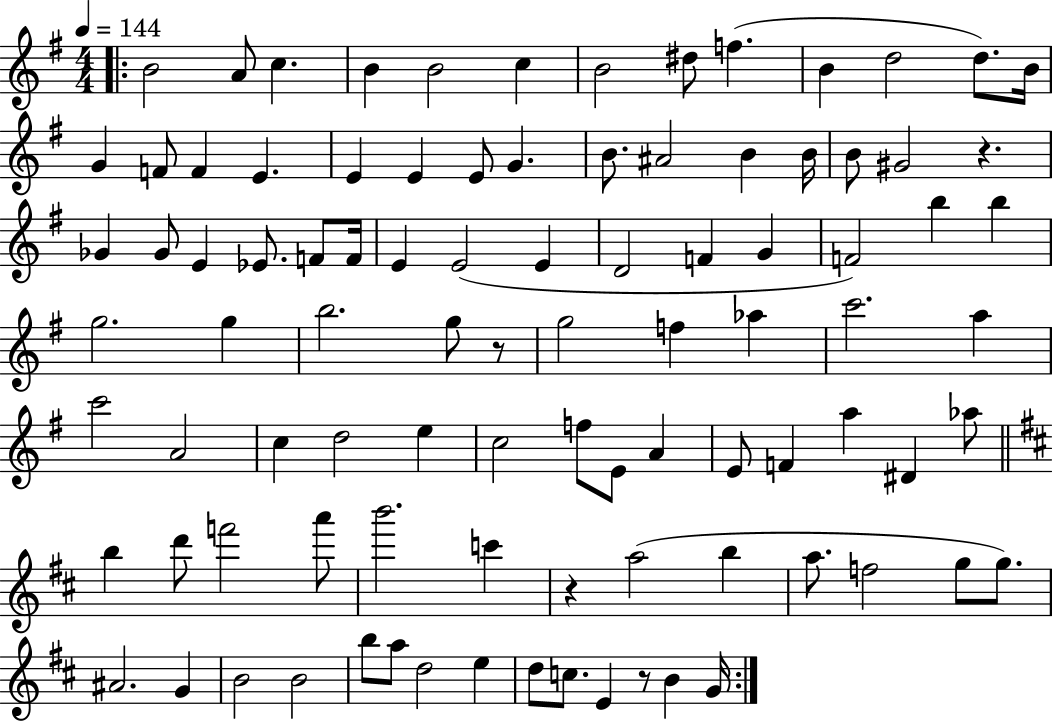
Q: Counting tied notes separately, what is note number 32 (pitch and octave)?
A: F4